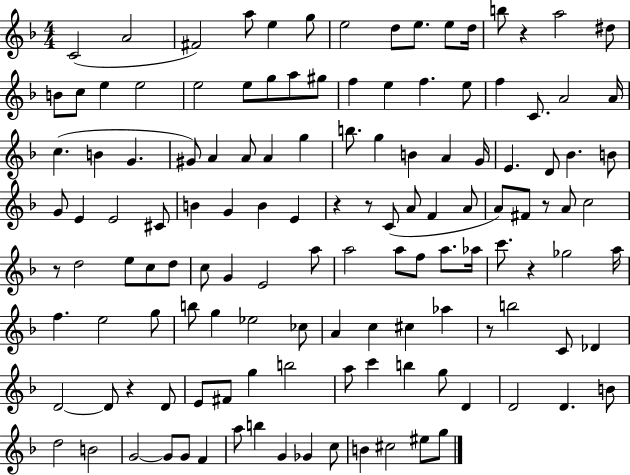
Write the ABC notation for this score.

X:1
T:
M:4/4
L:1/8
K:F
(C4 A4 | ^F4) a e2 g | e4 d e3/2 e d/2 | =b z2 a4 ^d |
=B c e2 e4 | e4 e g a ^g | f2 e2 f3 e | f2 C3/2 A4 A/2 |
(c3 =B2 G3 | ^G) A2 A A2 =g2 | =b3/2 g2 =B2 A2 G/2 | E3 D B3 =B |
G E2 E4 ^C | =B2 G2 =B2 E2 | z2 z (C A F2 A | A) ^F z A c4 |
z d4 e c d | c G2 E4 a | a4 a f a3/2 _a/2 | c'3/2 z2 _g4 a/2 |
f3 e4 g | =b g2 _e4 _c | A2 c2 ^c2 _a2 | z =b4 C _D2 |
D4- D z2 D | E ^F g2 =b4 | a c'2 =b2 g D2 | D4 D3 =B |
d4 =B4 | G4- G G F2 | a =b2 G2 _G2 c | =B2 ^c4 ^e g |]